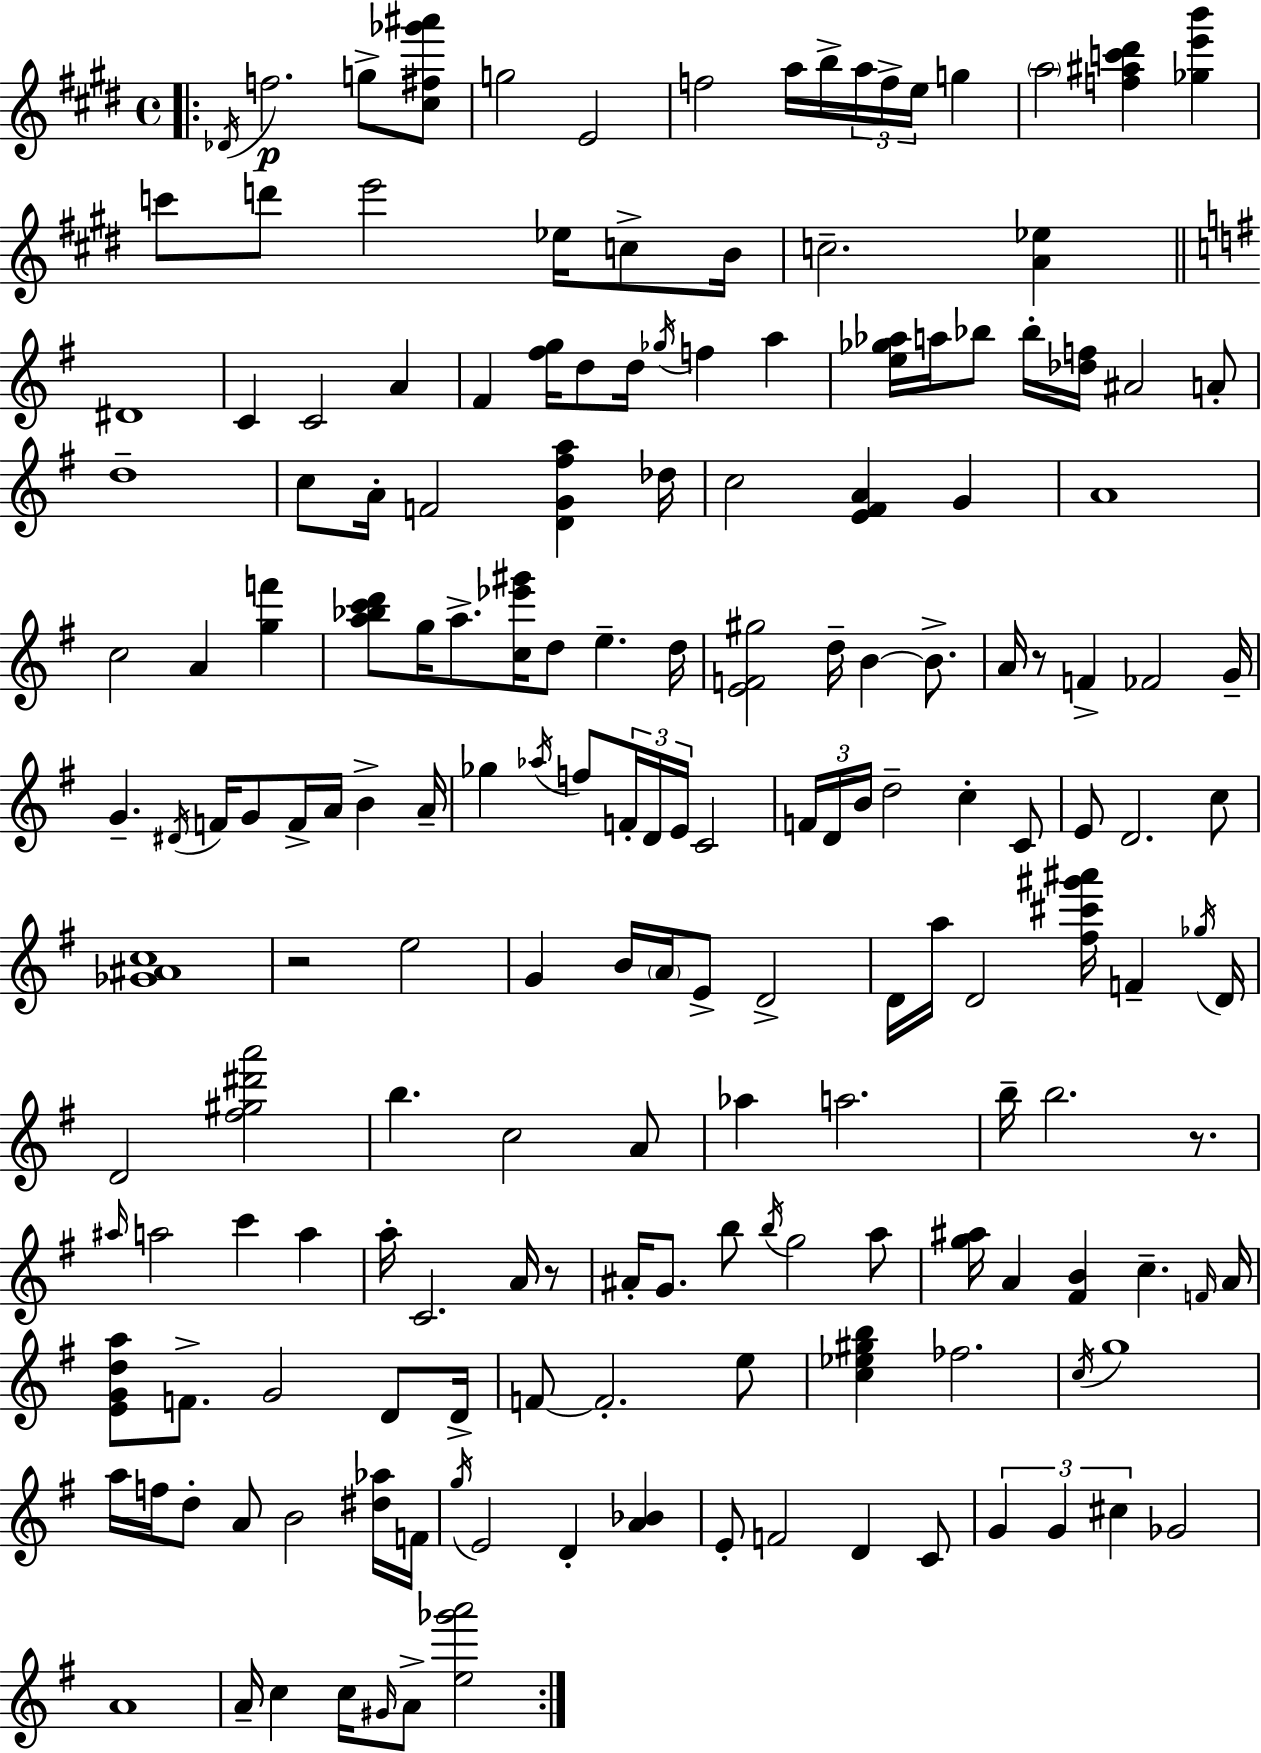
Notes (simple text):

{Db4/s} F5/h. G5/e [C#5,F#5,Gb6,A#6]/e G5/h E4/h F5/h A5/s B5/s 3(A5/s F5/s E5/s) G5/q A5/h [F5,A#5,C6,D#6]/q [Gb5,E6,B6]/q C6/e D6/e E6/h Eb5/s C5/e B4/s C5/h. [A4,Eb5]/q D#4/w C4/q C4/h A4/q F#4/q [F#5,G5]/s D5/e D5/s {Gb5/s} F5/q A5/q [E5,Gb5,Ab5]/s A5/s Bb5/e Bb5/s [Db5,F5]/s A#4/h A4/e D5/w C5/e A4/s F4/h [D4,G4,F#5,A5]/q Db5/s C5/h [E4,F#4,A4]/q G4/q A4/w C5/h A4/q [G5,F6]/q [A5,Bb5,C6,D6]/e G5/s A5/e. [C5,Eb6,G#6]/s D5/e E5/q. D5/s [E4,F4,G#5]/h D5/s B4/q B4/e. A4/s R/e F4/q Fb4/h G4/s G4/q. {D#4/s} F4/s G4/e F4/s A4/s B4/q A4/s Gb5/q {Ab5/s} F5/e 3(F4/s D4/s E4/s) C4/h 3(F4/s D4/s B4/s) D5/h C5/q C4/e E4/e D4/h. C5/e [Gb4,A#4,C5]/w R/h E5/h G4/q B4/s A4/s E4/e D4/h D4/s A5/s D4/h [F#5,C#6,G#6,A#6]/s F4/q {Gb5/s} D4/s D4/h [F#5,G#5,D#6,A6]/h B5/q. C5/h A4/e Ab5/q A5/h. B5/s B5/h. R/e. {A#5/s} A5/h C6/q A5/q A5/s C4/h. A4/s R/e A#4/s G4/e. B5/e {B5/s} G5/h A5/e [G5,A#5]/s A4/q [F#4,B4]/q C5/q. {F4/s} A4/s [E4,G4,D5,A5]/e F4/e. G4/h D4/e D4/s F4/e F4/h. E5/e [C5,Eb5,G#5,B5]/q Fb5/h. {C5/s} G5/w A5/s F5/s D5/e A4/e B4/h [D#5,Ab5]/s F4/s {G5/s} E4/h D4/q [A4,Bb4]/q E4/e F4/h D4/q C4/e 3(G4/q G4/q C#5/q) Gb4/h A4/w A4/s C5/q C5/s {G#4/s} A4/e [E5,Gb6,A6]/h